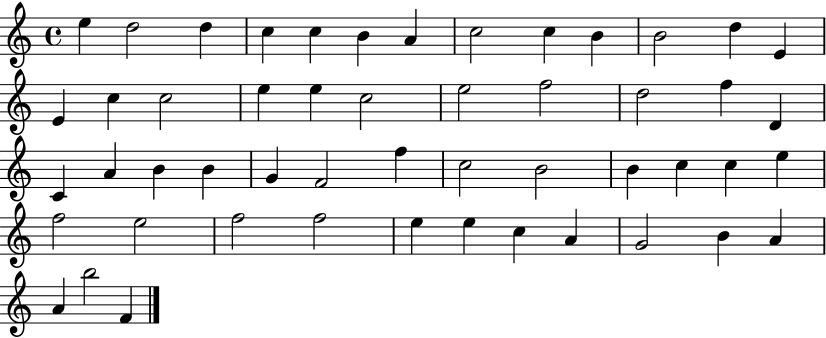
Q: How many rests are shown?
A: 0